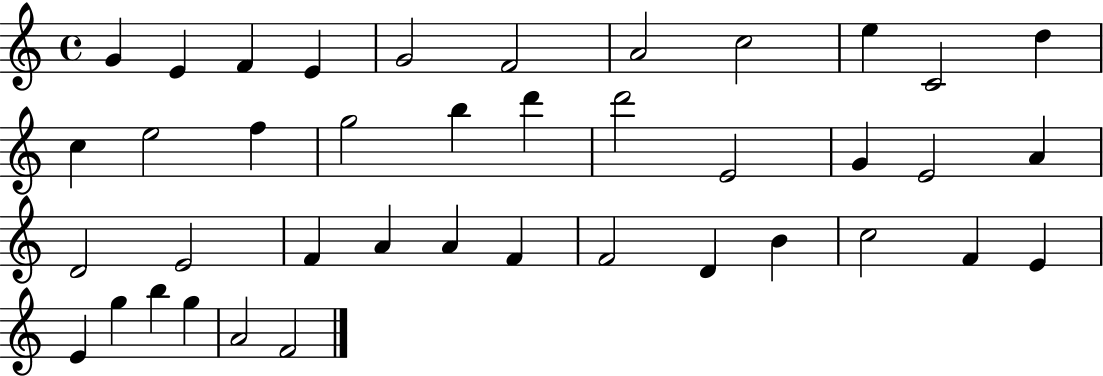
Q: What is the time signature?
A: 4/4